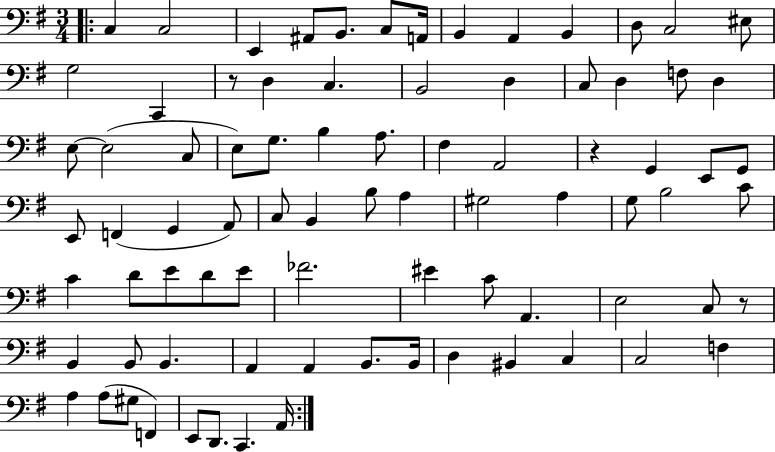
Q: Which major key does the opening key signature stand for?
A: G major